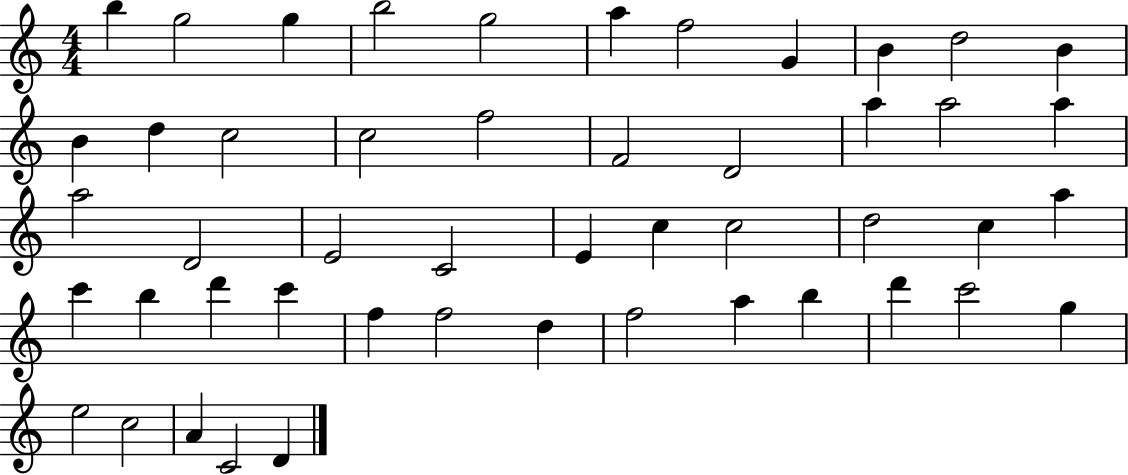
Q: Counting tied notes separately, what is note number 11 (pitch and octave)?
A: B4